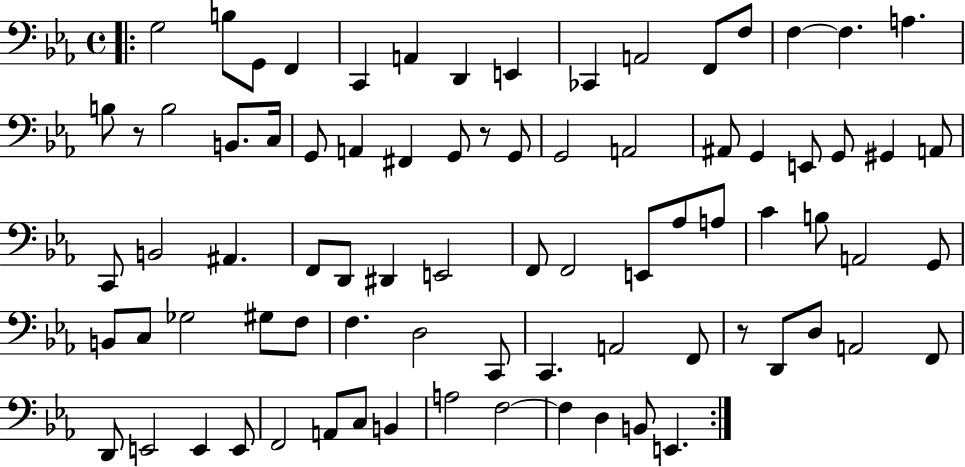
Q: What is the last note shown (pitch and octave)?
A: E2